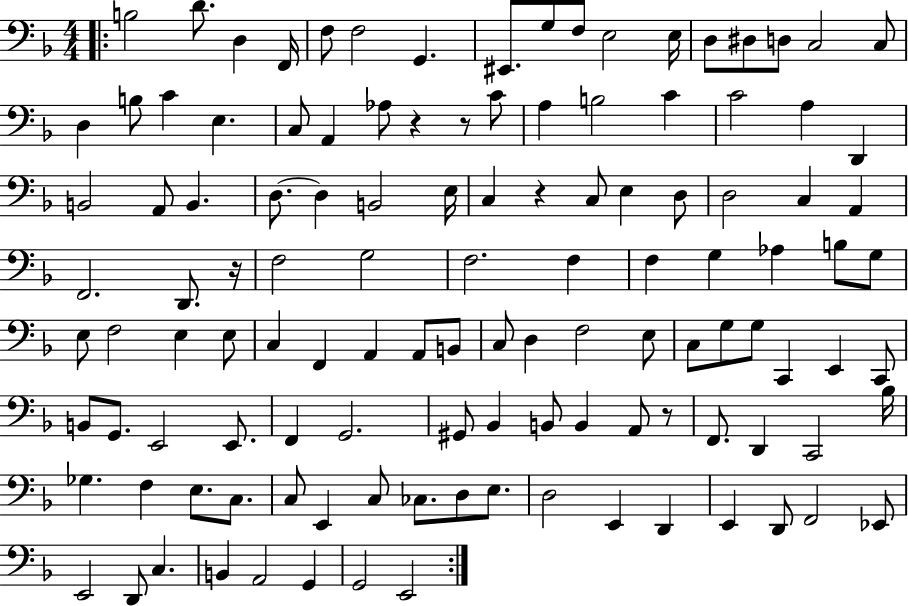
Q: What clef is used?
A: bass